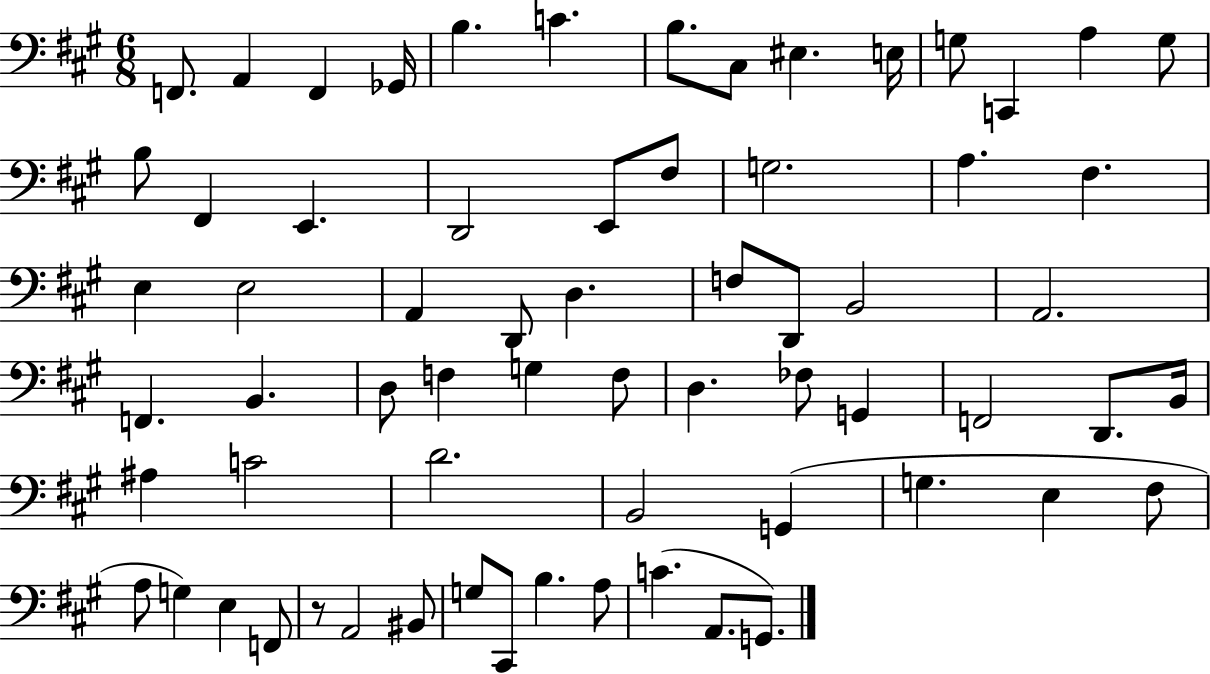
F2/e. A2/q F2/q Gb2/s B3/q. C4/q. B3/e. C#3/e E#3/q. E3/s G3/e C2/q A3/q G3/e B3/e F#2/q E2/q. D2/h E2/e F#3/e G3/h. A3/q. F#3/q. E3/q E3/h A2/q D2/e D3/q. F3/e D2/e B2/h A2/h. F2/q. B2/q. D3/e F3/q G3/q F3/e D3/q. Fb3/e G2/q F2/h D2/e. B2/s A#3/q C4/h D4/h. B2/h G2/q G3/q. E3/q F#3/e A3/e G3/q E3/q F2/e R/e A2/h B#2/e G3/e C#2/e B3/q. A3/e C4/q. A2/e. G2/e.